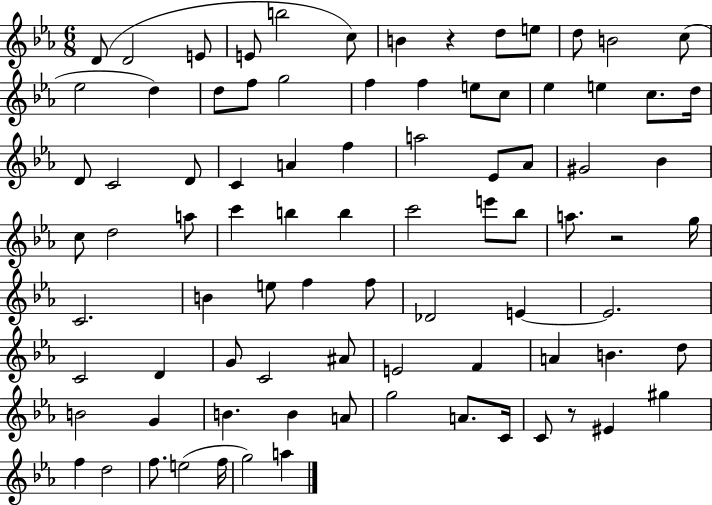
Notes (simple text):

D4/e D4/h E4/e E4/e B5/h C5/e B4/q R/q D5/e E5/e D5/e B4/h C5/e Eb5/h D5/q D5/e F5/e G5/h F5/q F5/q E5/e C5/e Eb5/q E5/q C5/e. D5/s D4/e C4/h D4/e C4/q A4/q F5/q A5/h Eb4/e Ab4/e G#4/h Bb4/q C5/e D5/h A5/e C6/q B5/q B5/q C6/h E6/e Bb5/e A5/e. R/h G5/s C4/h. B4/q E5/e F5/q F5/e Db4/h E4/q E4/h. C4/h D4/q G4/e C4/h A#4/e E4/h F4/q A4/q B4/q. D5/e B4/h G4/q B4/q. B4/q A4/e G5/h A4/e. C4/s C4/e R/e E#4/q G#5/q F5/q D5/h F5/e. E5/h F5/s G5/h A5/q